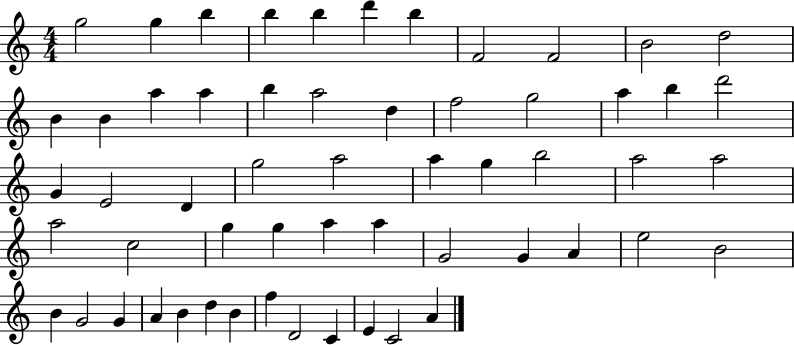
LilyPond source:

{
  \clef treble
  \numericTimeSignature
  \time 4/4
  \key c \major
  g''2 g''4 b''4 | b''4 b''4 d'''4 b''4 | f'2 f'2 | b'2 d''2 | \break b'4 b'4 a''4 a''4 | b''4 a''2 d''4 | f''2 g''2 | a''4 b''4 d'''2 | \break g'4 e'2 d'4 | g''2 a''2 | a''4 g''4 b''2 | a''2 a''2 | \break a''2 c''2 | g''4 g''4 a''4 a''4 | g'2 g'4 a'4 | e''2 b'2 | \break b'4 g'2 g'4 | a'4 b'4 d''4 b'4 | f''4 d'2 c'4 | e'4 c'2 a'4 | \break \bar "|."
}